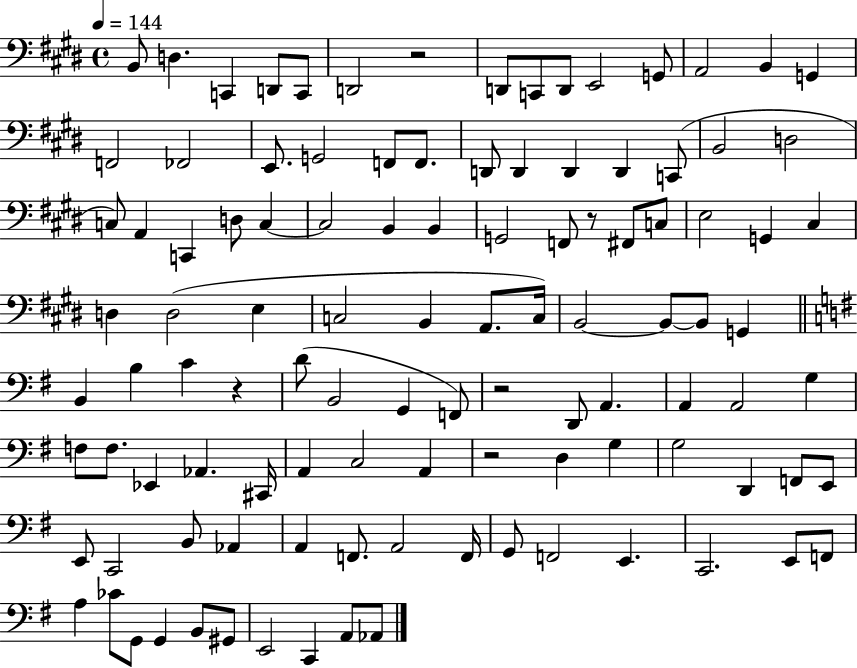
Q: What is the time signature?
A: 4/4